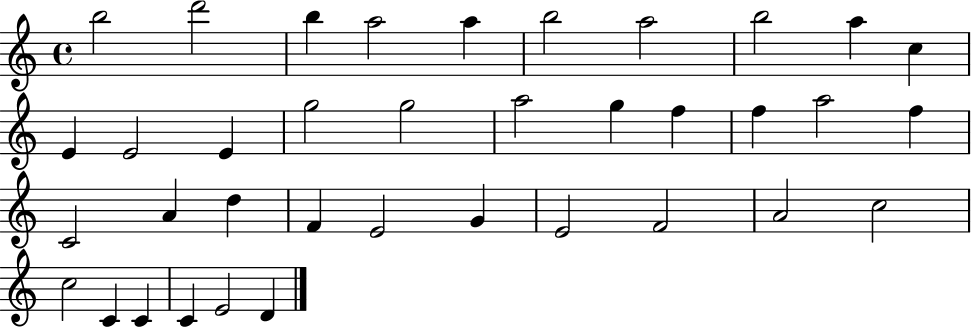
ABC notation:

X:1
T:
M:C
L:1/8
K:C
b4 d'4 | b2 a4 a2 | b4 a4 | b4 a2 c2 |
E2 E4 E2 | g4 g4 | a4 g2 f2 | f2 a4 f2 |
C4 A2 d2 | F2 E4 G2 | E4 F4 | A4 c4 |
c4 C2 C2 | C2 E4 D2 |]